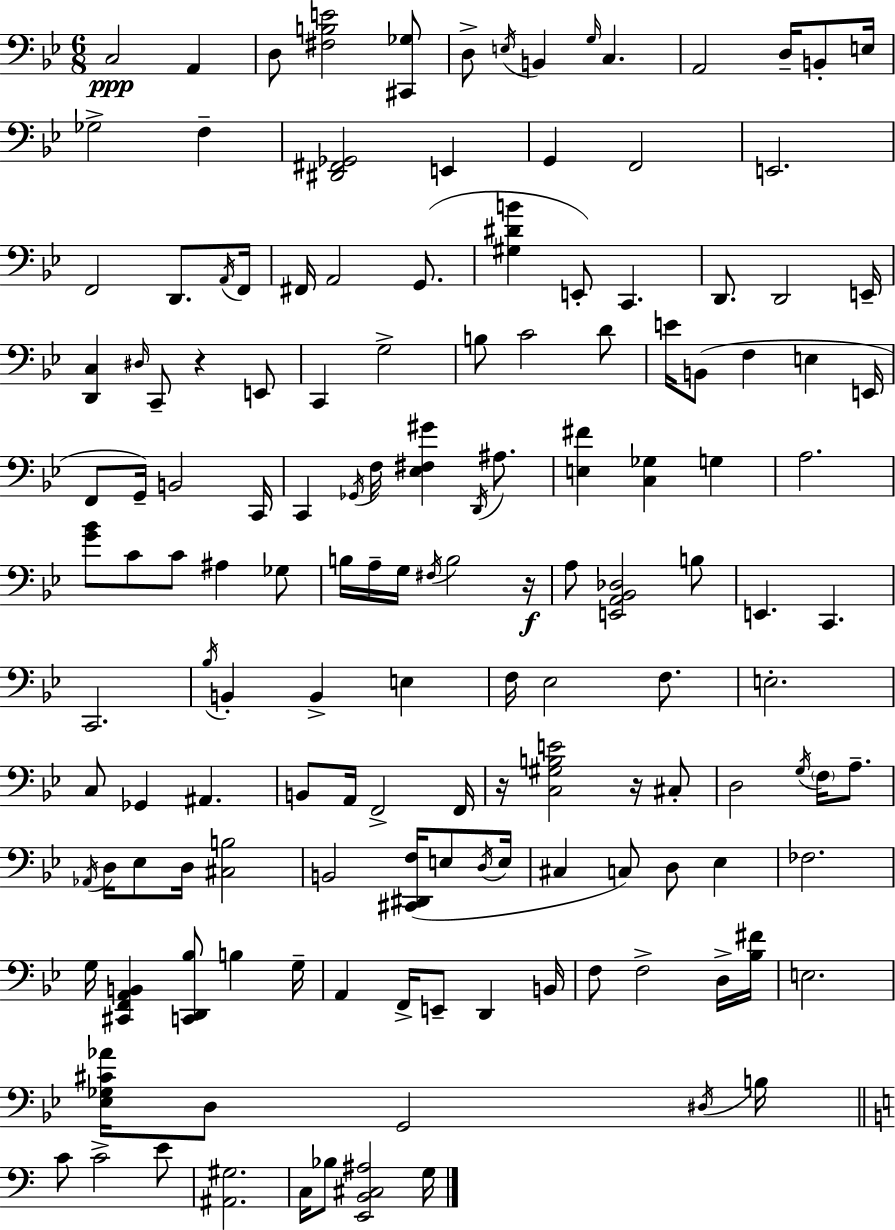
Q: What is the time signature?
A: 6/8